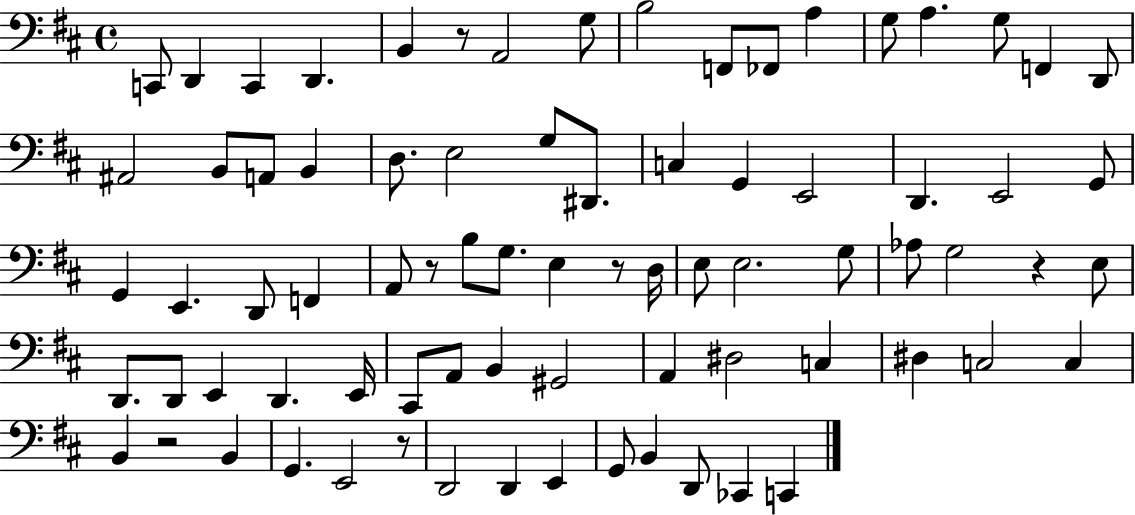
{
  \clef bass
  \time 4/4
  \defaultTimeSignature
  \key d \major
  c,8 d,4 c,4 d,4. | b,4 r8 a,2 g8 | b2 f,8 fes,8 a4 | g8 a4. g8 f,4 d,8 | \break ais,2 b,8 a,8 b,4 | d8. e2 g8 dis,8. | c4 g,4 e,2 | d,4. e,2 g,8 | \break g,4 e,4. d,8 f,4 | a,8 r8 b8 g8. e4 r8 d16 | e8 e2. g8 | aes8 g2 r4 e8 | \break d,8. d,8 e,4 d,4. e,16 | cis,8 a,8 b,4 gis,2 | a,4 dis2 c4 | dis4 c2 c4 | \break b,4 r2 b,4 | g,4. e,2 r8 | d,2 d,4 e,4 | g,8 b,4 d,8 ces,4 c,4 | \break \bar "|."
}